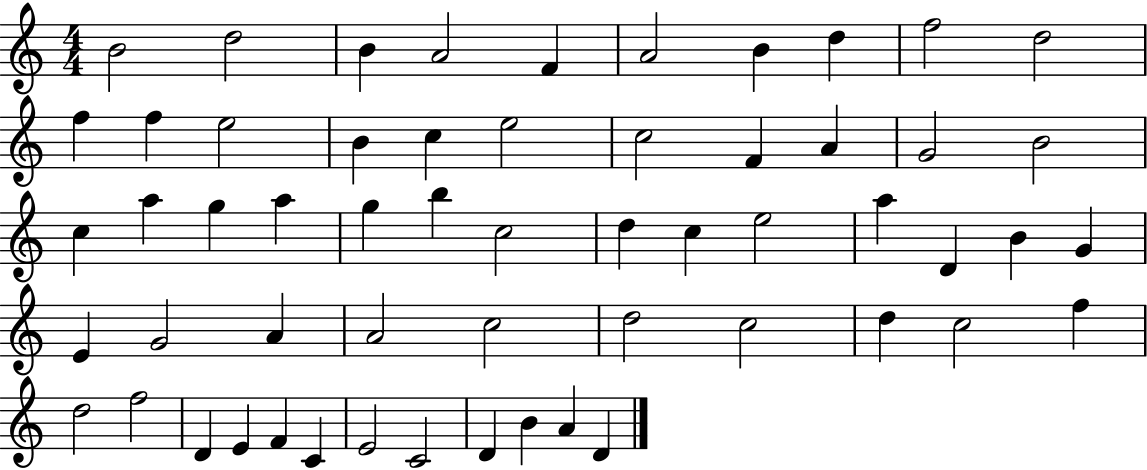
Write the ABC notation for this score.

X:1
T:
M:4/4
L:1/8
K:C
B4 d4 | B2 A4 F2 | A4 B2 d2 | f4 d4 |
f2 f2 e4 | B2 c2 e4 | c4 F2 A2 | G4 B4 |
c2 a2 g2 a2 | g2 b2 c4 | d2 c2 e4 | a2 D2 B2 G2 |
E2 G4 A2 | A4 c4 | d4 c4 | d2 c4 f2 |
d4 f4 | D2 E2 F2 C2 | E4 C4 | D2 B2 A2 D2 |]